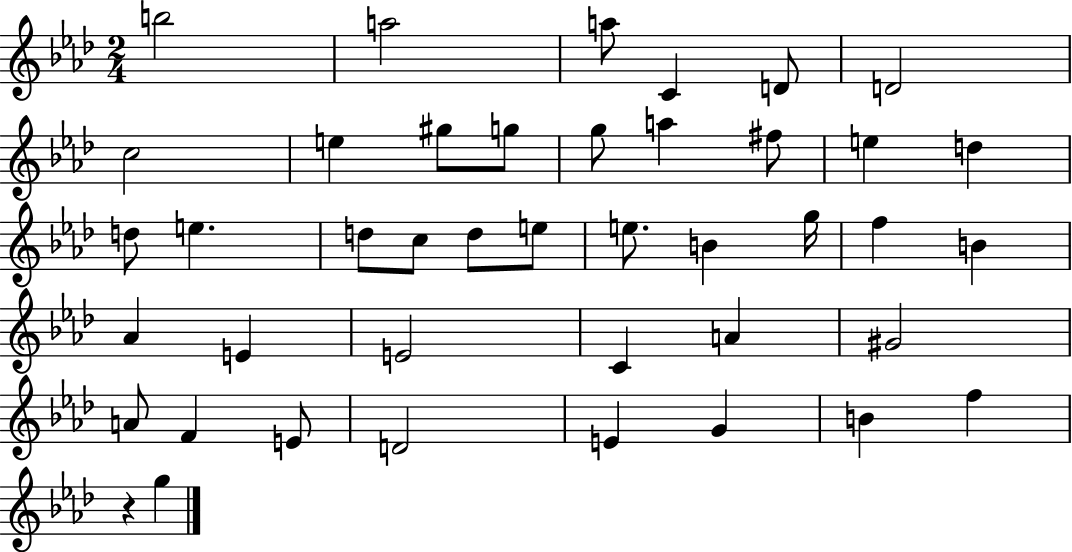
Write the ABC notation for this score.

X:1
T:
M:2/4
L:1/8
K:Ab
=b4 | =a4 | =a C2 =D | =D4 |
c4 | =e2 ^g =g | g =a2 ^f | =e2 =d2 |
=d =e3 | =d c =d =e | =e3/2 =B2 g/2 | f2 =B2 |
A2 =E2 | =E4 | C2 =A2 | ^G4 |
=A F2 =E | =D4 | =E2 G2 | =B2 f2 |
z2 g2 |]